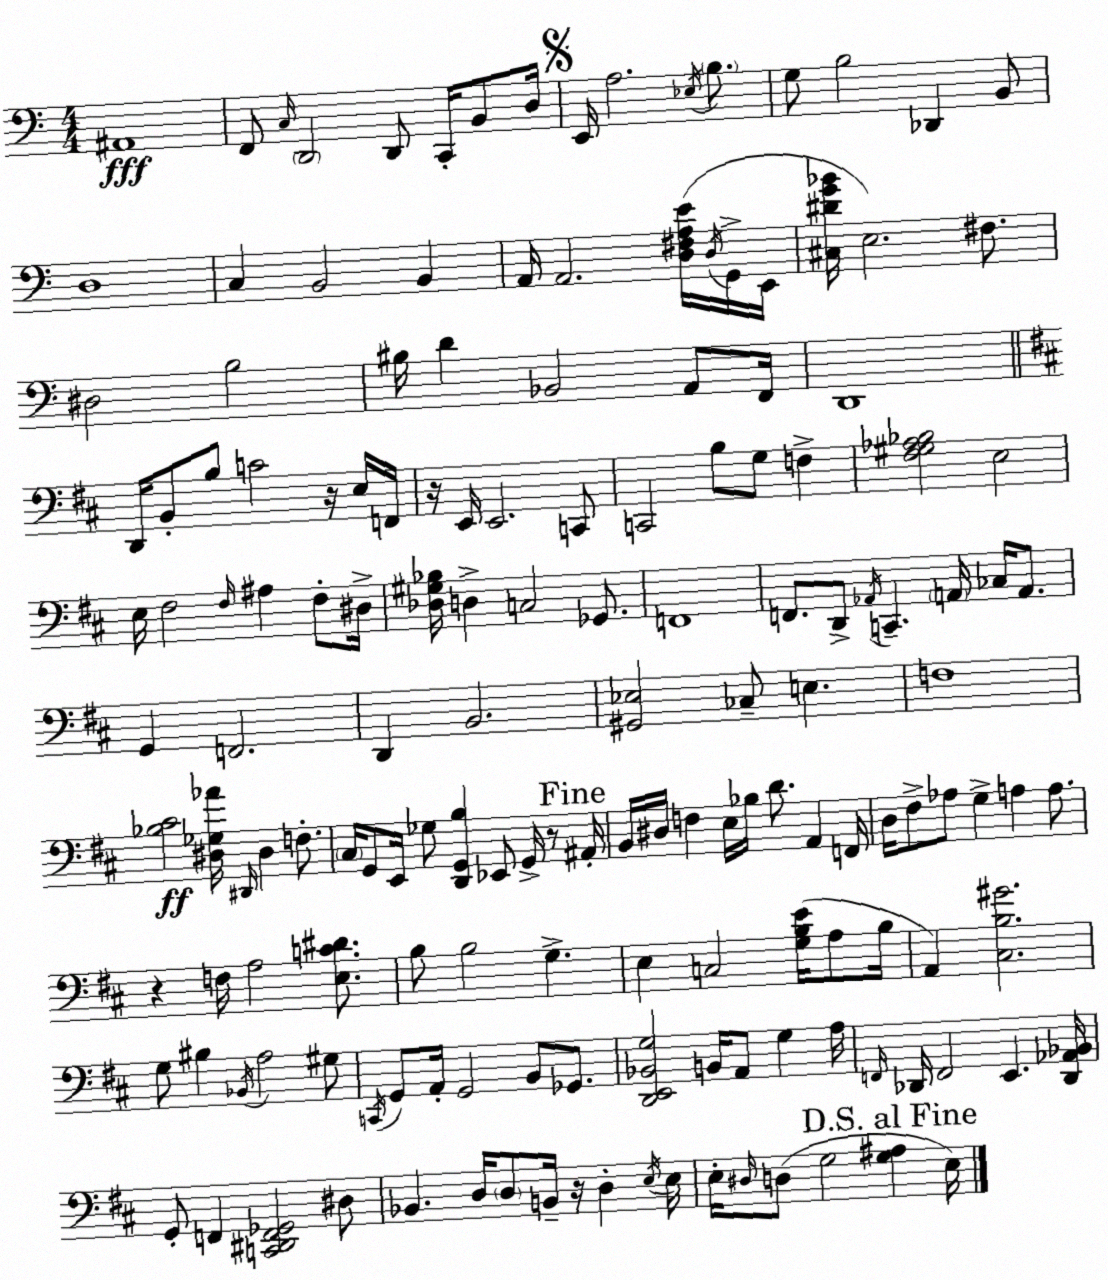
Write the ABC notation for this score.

X:1
T:
M:4/4
L:1/8
K:C clef=bass
!fff!^A,,8 | F,, {C,/2} D,,4 D,, .C,,/2 B,, D,/2 !segno!| E,,/2 A,6 {/_E,/2} B,3/2 | G, B,4 _D,,2 B,, |
D,8 | C,2 B,,4 B,,2 | A,,/2 A,,6 ([D,^F,A,E]/2 {/D,/2} !accent!G,,/2 E,,/2 | [^C,^DG_B]/2 E,6) ^F,3/2 |
^D,4 B,4 | ^B,/2 D2 _B,,4 A,, F,,/2 | D,,8 ||
K:Bm clef=bass
D,,/2 .B,, B, =C4 z/2 E,/2 =F,,/2 | z/2 E,,/2 E,,6 =C,, | =C,,4 B, G, !accent!=F,2 | [F,^G,_A,_B,]4 E,4 |
E,/2 F,4 {F,/2} ^A,2 .F, !accent!^D,/2 | [_D,^G,_B,]/2 !accent!=D,2 =C,4 _G,,3/2 | =F,,8 | =F,,3/2 !accent!D,, {/_A,,/2} !tenuto!=C,,3 =A,,/2 _C,/2 =A,,3/2 |
G,,2 =F,,6 | D,,2 B,,6 | [^G,,_E,]4 !tenuto!_C, =E,3 | =F,8 |
!ff![_B,C]4 [^D,_G,_A]/2 {^D,,/2} ^D,2 .=F,3/2 | C,/2 G,, E,,/2 _G, [D,,=G,,B,]2 _E,, !accent!=G,,/2 z .^A,,/2 "^Fine"| B,,/2 ^D,/2 =F,2 E,/2 _B,/2 =D3/2 A,,2 =F,,/2 | D,/2 !accent!F, _A, !accent!G,2 =A,2 =A,3/2 |
z2 =F,/2 A,4 [E,=C^D]3/2 | B, B,4 !accent!G,3 | E,2 =C,4 ([G,B,E]/2 A, B,/2 | A,,2) [C,B,^G]6 |
G, ^B,2 {/_B,,/2} A,4 ^G, | {/=C,,/2} G,, .A,,/2 G,,4 B,, _G,,3/2 | [D,,E,,_B,,G,]4 =B,,/2 A,, G,2 A,/2 | {=F,,/2} _D,,/2 =F,,4 E,,3 [_D,,_A,,_B,,]/2 |
.G,, =F,,2 [=C,,^D,,=F,,_G,,]4 ^D, | _B,,3 D,/2 D, !tenuto!=B,,/2 z/2 .D,2 {/E,/2} E,/2 | .E,/2 {^D,/2} (=D, G,4 [G,^A,]2 E,/2) "^D.S. al Fine"|]